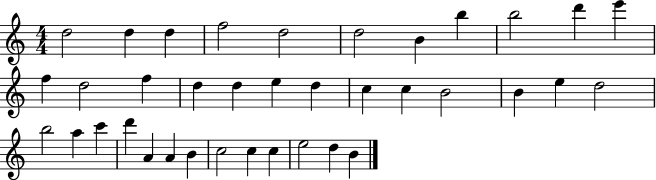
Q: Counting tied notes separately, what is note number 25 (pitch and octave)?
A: B5